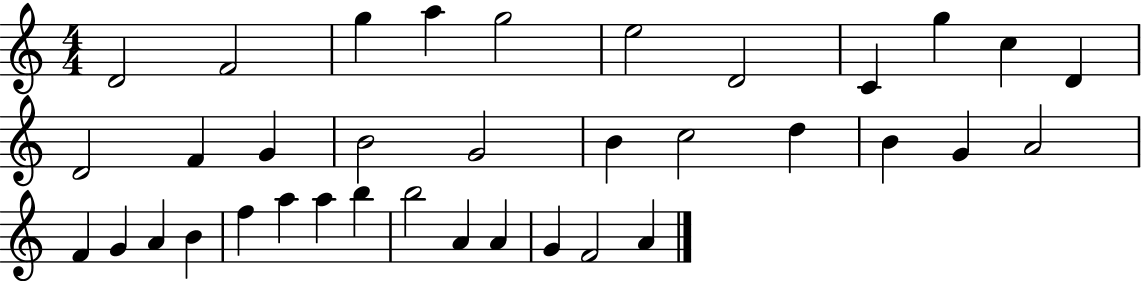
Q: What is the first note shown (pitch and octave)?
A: D4